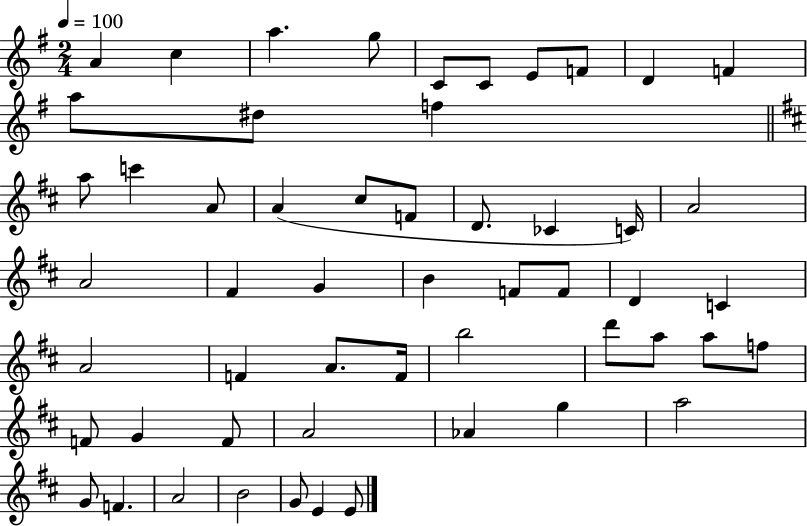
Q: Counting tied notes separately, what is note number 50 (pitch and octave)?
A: A4